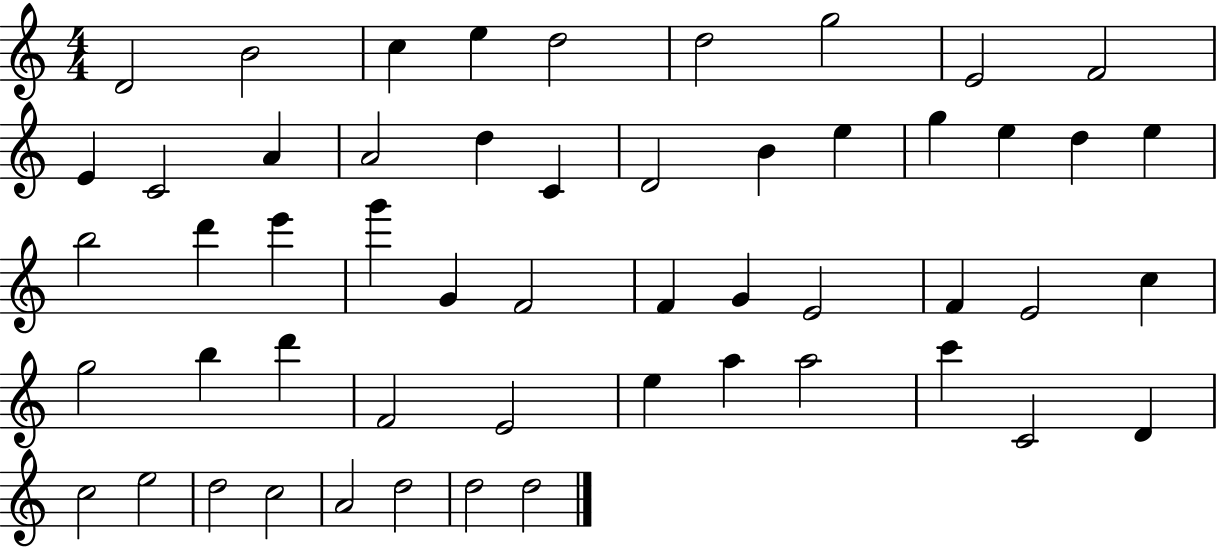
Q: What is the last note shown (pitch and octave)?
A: D5